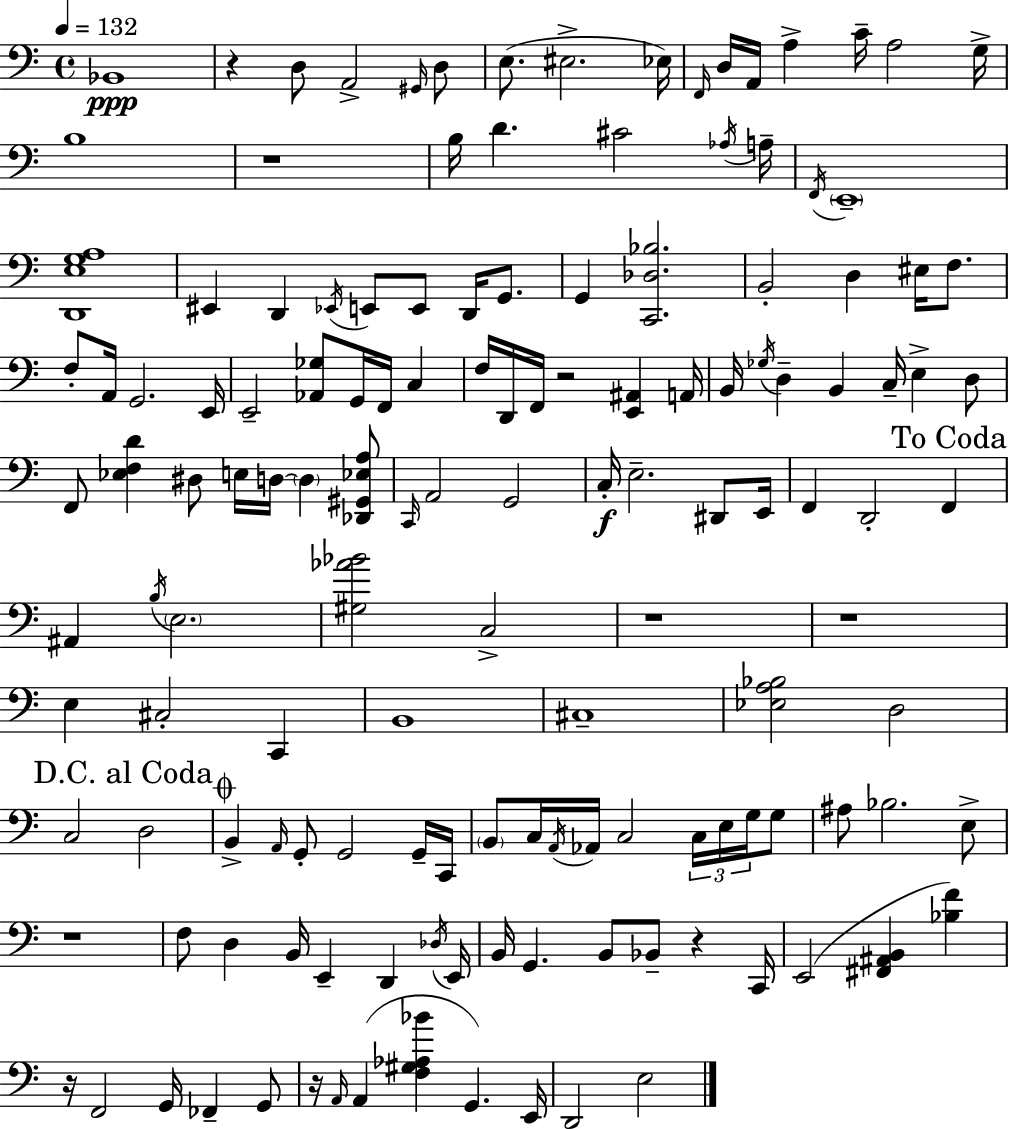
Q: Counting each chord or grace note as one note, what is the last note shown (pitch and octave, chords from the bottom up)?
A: E3